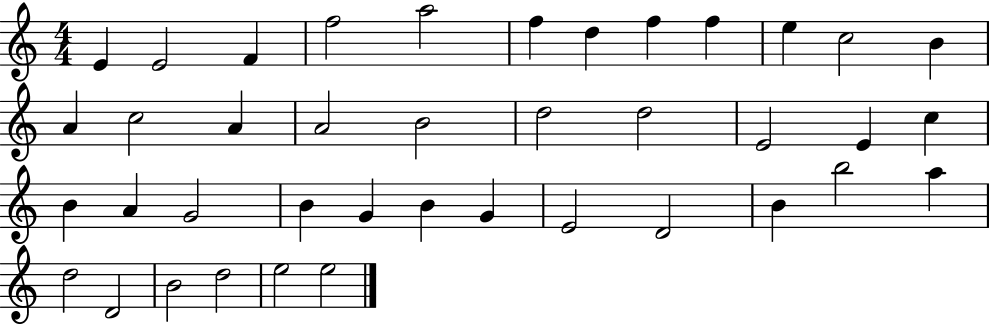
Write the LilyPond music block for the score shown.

{
  \clef treble
  \numericTimeSignature
  \time 4/4
  \key c \major
  e'4 e'2 f'4 | f''2 a''2 | f''4 d''4 f''4 f''4 | e''4 c''2 b'4 | \break a'4 c''2 a'4 | a'2 b'2 | d''2 d''2 | e'2 e'4 c''4 | \break b'4 a'4 g'2 | b'4 g'4 b'4 g'4 | e'2 d'2 | b'4 b''2 a''4 | \break d''2 d'2 | b'2 d''2 | e''2 e''2 | \bar "|."
}